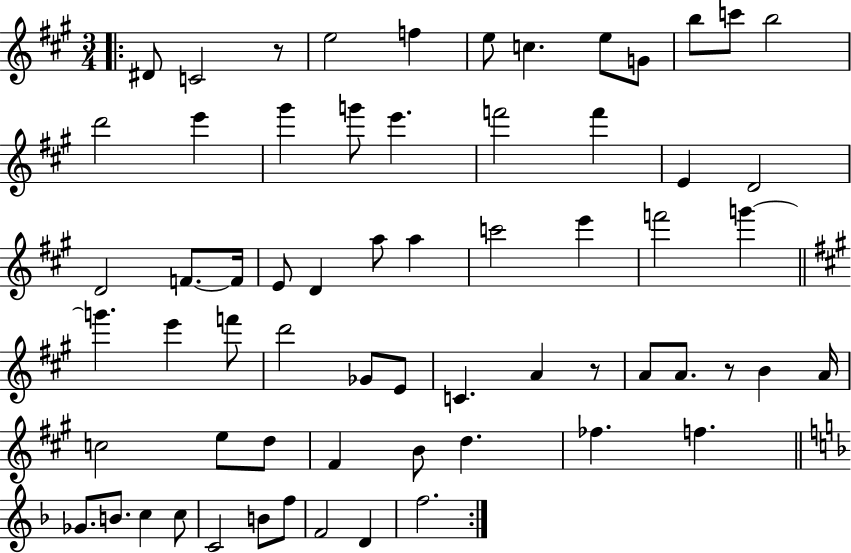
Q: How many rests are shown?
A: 3